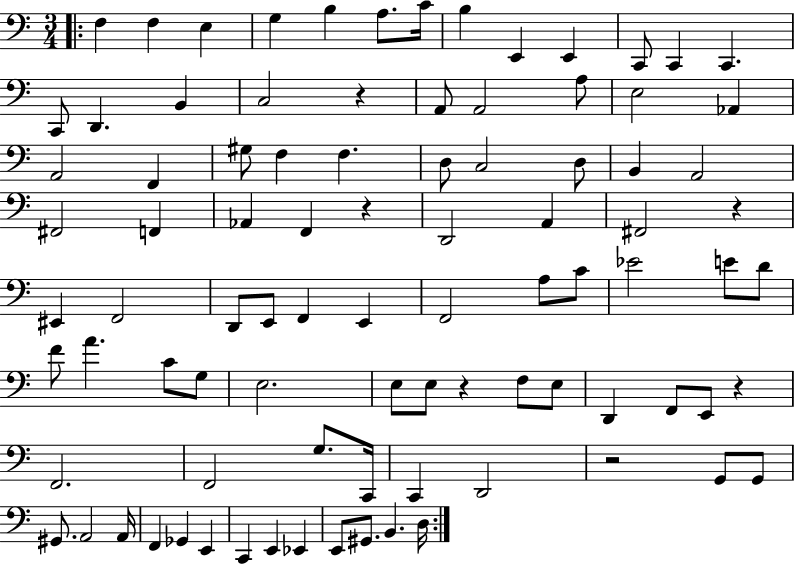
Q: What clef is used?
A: bass